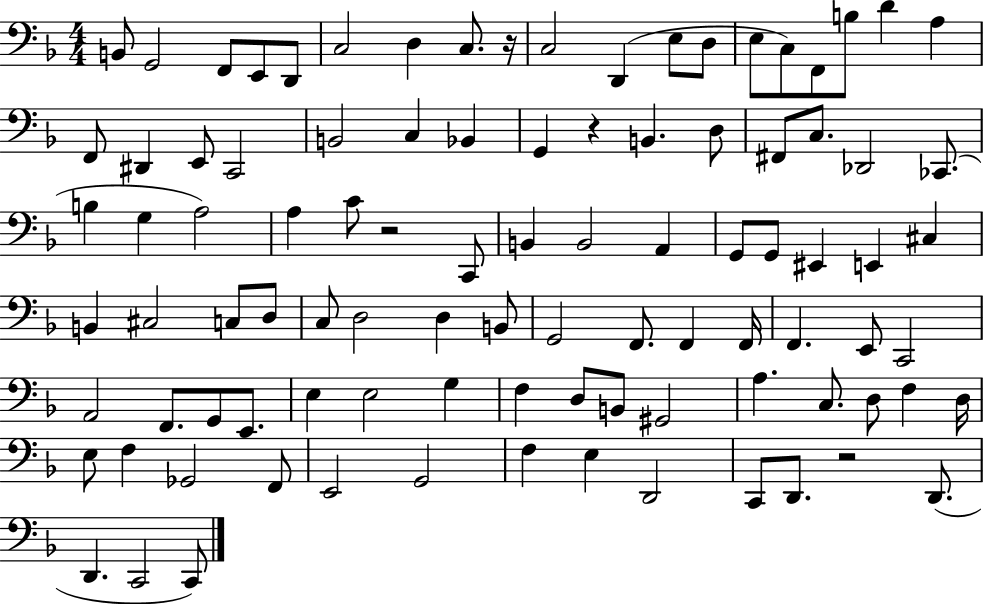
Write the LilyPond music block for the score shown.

{
  \clef bass
  \numericTimeSignature
  \time 4/4
  \key f \major
  b,8 g,2 f,8 e,8 d,8 | c2 d4 c8. r16 | c2 d,4( e8 d8 | e8 c8) f,8 b8 d'4 a4 | \break f,8 dis,4 e,8 c,2 | b,2 c4 bes,4 | g,4 r4 b,4. d8 | fis,8 c8. des,2 ces,8.( | \break b4 g4 a2) | a4 c'8 r2 c,8 | b,4 b,2 a,4 | g,8 g,8 eis,4 e,4 cis4 | \break b,4 cis2 c8 d8 | c8 d2 d4 b,8 | g,2 f,8. f,4 f,16 | f,4. e,8 c,2 | \break a,2 f,8. g,8 e,8. | e4 e2 g4 | f4 d8 b,8 gis,2 | a4. c8. d8 f4 d16 | \break e8 f4 ges,2 f,8 | e,2 g,2 | f4 e4 d,2 | c,8 d,8. r2 d,8.( | \break d,4. c,2 c,8) | \bar "|."
}